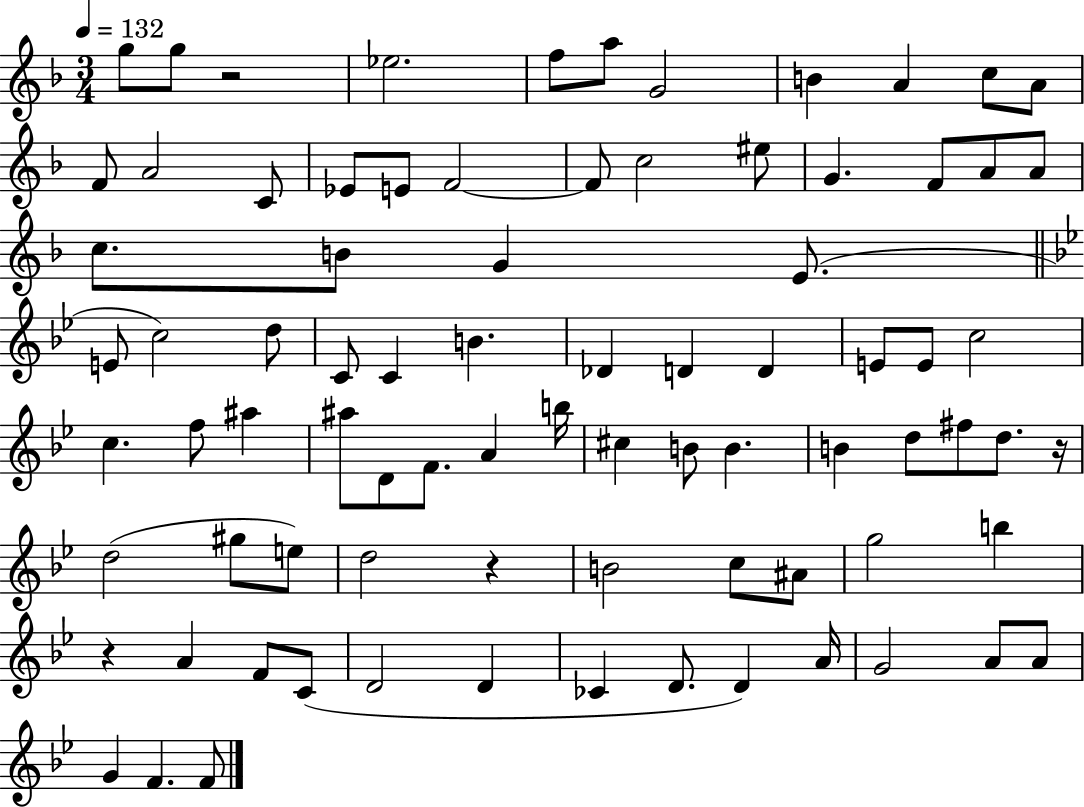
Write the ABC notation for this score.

X:1
T:
M:3/4
L:1/8
Q:1/4=132
K:F
g g z4 | _e6 | f a G4 | =B2 A2 c A |
F A4 C | _E =E F4- | F c4 ^e | G3 F A A |
c3/2 =B G2 (E3/2 ||
K:Bb
=E c4) d | C C2 =B3 | _D2 =D2 =D2 | =E =E c4 |
c3 f ^a2 | ^a D F3/2 =A2 =b/2 | ^c2 =B =B3 | =B2 d ^f d3/2 z/2 |
(d4 ^g =e) | d4 z2 | =B4 c ^A | g4 =b2 |
z2 A2 F (C | D4 D2 | _C2 D3/2 D2) A/2 | G4 A A |
G2 F3 F |]